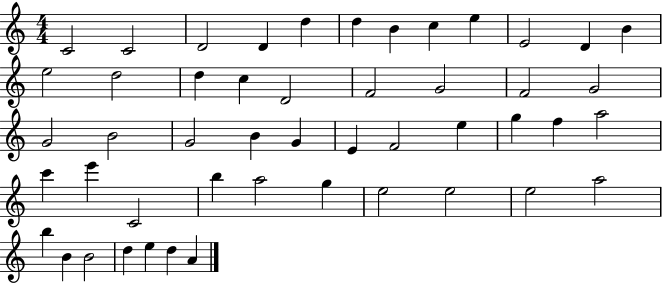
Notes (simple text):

C4/h C4/h D4/h D4/q D5/q D5/q B4/q C5/q E5/q E4/h D4/q B4/q E5/h D5/h D5/q C5/q D4/h F4/h G4/h F4/h G4/h G4/h B4/h G4/h B4/q G4/q E4/q F4/h E5/q G5/q F5/q A5/h C6/q E6/q C4/h B5/q A5/h G5/q E5/h E5/h E5/h A5/h B5/q B4/q B4/h D5/q E5/q D5/q A4/q